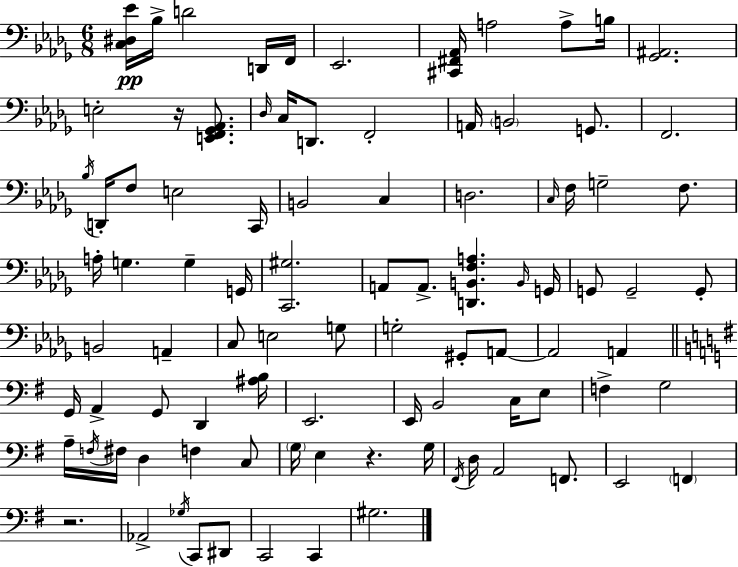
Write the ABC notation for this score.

X:1
T:
M:6/8
L:1/8
K:Bbm clef=bass
!pp![C,^D,E]/2 !accent!B,/2 =D4 =D,,/2 F,,/2 | E,,6 | [^C,,^F,,A,,]/2 =A,4 !accent!=A, =B,/2 | [G,,^A,,]6 |
.=E,4 z/2 [=E,,F,,G,,A,,]3/2 | {D,/2} C,/2 =D,,3/2 .F,,4 | =A,,/2 =B,,4 =G,,3/2 | F,,6 |
{/B,/2} .=D,,/2 F, =E,4 C,,/2 | =B,,4 C,2 | =D,6 | {C,/2} F,/2 !tenuto!=G,4 F,3/2 |
.=A,/2 =G,3 !tenuto!=G,2 =G,,/2 | [C,,^G,]6 | =A,, !accent!=A,,3/2 [=D,,=B,,F,=A,]3 {=B,,/2} =G,,/2 | =G,, !tenuto!=G,,4 .=G,, |
=B,,4 !tenuto!=A,,2 | C, =E,4 =G, | .=G,4 .^G,, =A,,- | =A,,4 =A,,2 ||
K:Em clef=bass
G,,/2 !accent!A,,2 G,, D,,2 [^A,B,]/2 | E,,6 | E,,/2 B,,4 C,/2 E, | !accent!=F,2 G,4 |
!tenuto!A,/2 {/=F,/2} ^F,/2 D,2 =F,2 C, | G,/2 E,2 z3 G,/2 | {/F,,/2} D,/2 A,,4 =F,,3/2 | E,,4 =F,,2 |
z6 | !accent!_A,,4 {/_G,/2} C,, ^D,, | C,,4 C,,2 | ^G,6 |]